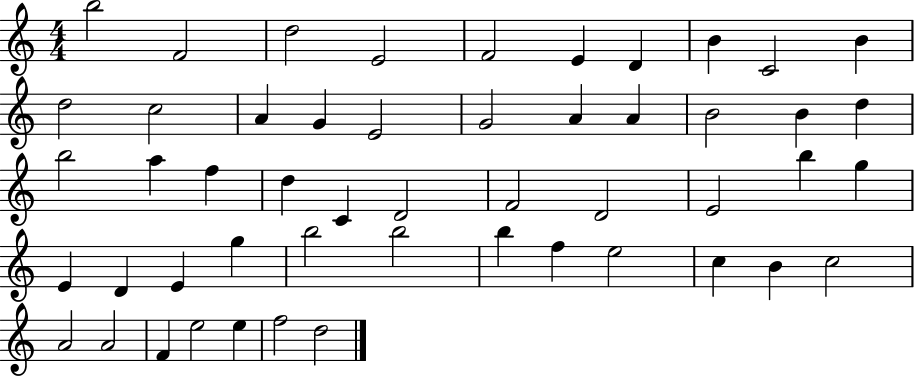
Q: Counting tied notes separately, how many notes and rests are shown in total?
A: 51